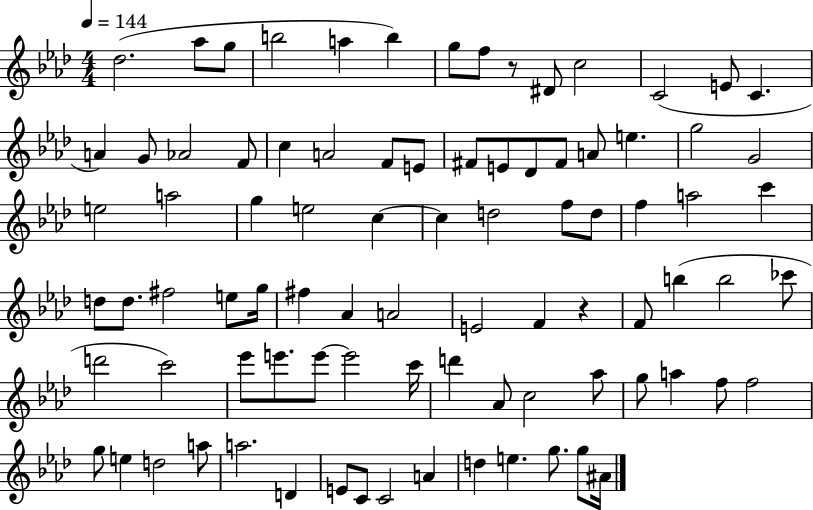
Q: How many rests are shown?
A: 2